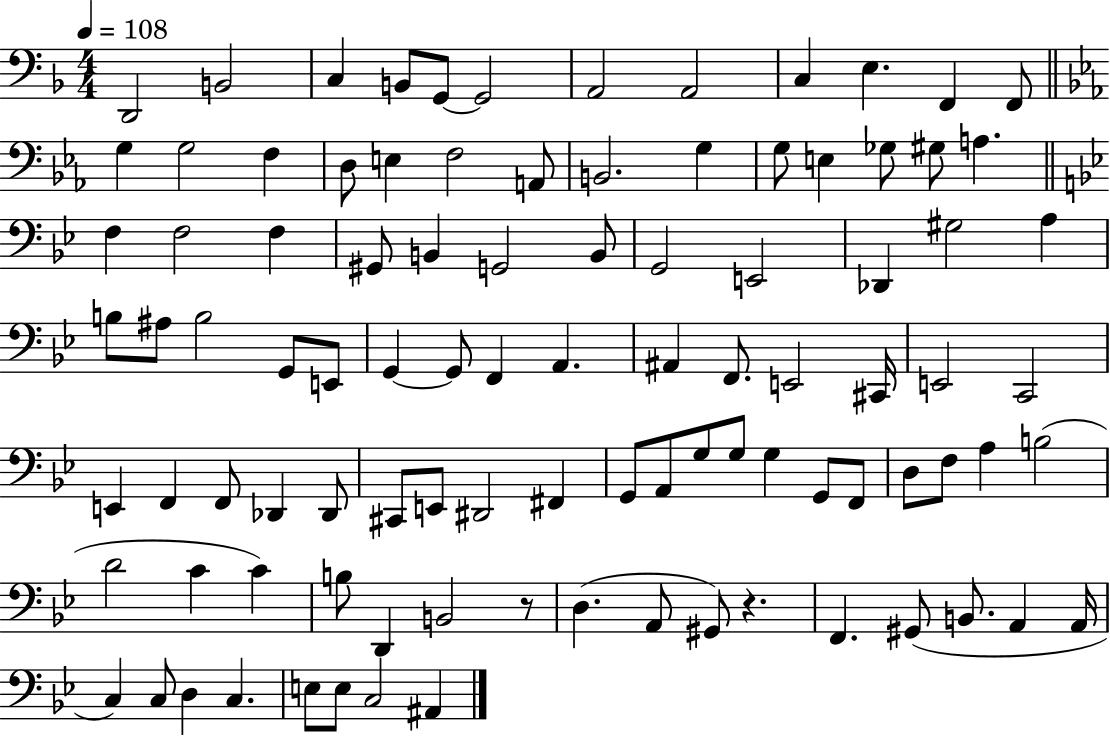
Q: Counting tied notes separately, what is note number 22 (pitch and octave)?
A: G3